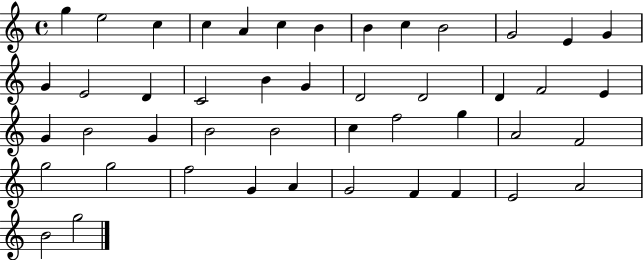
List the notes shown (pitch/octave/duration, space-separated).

G5/q E5/h C5/q C5/q A4/q C5/q B4/q B4/q C5/q B4/h G4/h E4/q G4/q G4/q E4/h D4/q C4/h B4/q G4/q D4/h D4/h D4/q F4/h E4/q G4/q B4/h G4/q B4/h B4/h C5/q F5/h G5/q A4/h F4/h G5/h G5/h F5/h G4/q A4/q G4/h F4/q F4/q E4/h A4/h B4/h G5/h